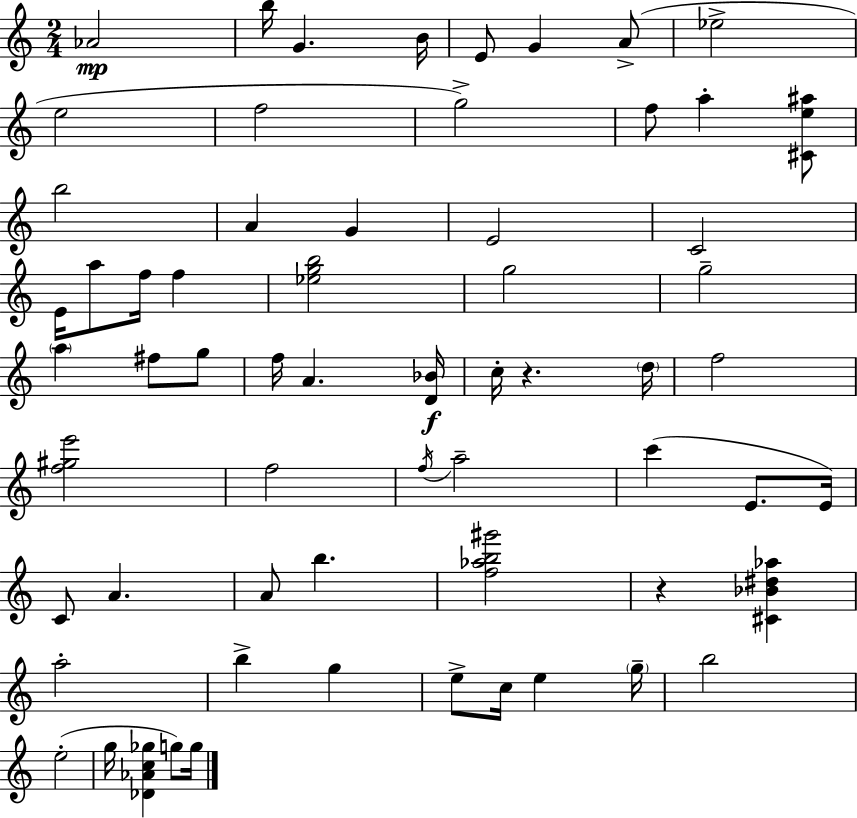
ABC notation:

X:1
T:
M:2/4
L:1/8
K:Am
!mp!_A4 | b/2 G3 B/2 | E G2 (!accent!A | !accent!_e4 |
e4 | f4 | !accent!g4) | f .a2 [^Ce^a] |
b4 | A2 G2 | E4 | C4 |
E/2 a f/2 f2 | [_egb]4 | g4 | !tenuto!g4 |
a2 ^f g | f/2 A3 !f![D_B]/2 | .c/2 z3 d/2 | f4 |
[f^ge']4 | f4 | {/f/2} !tenuto!a4 | (c'2 E3/2 E/2) |
C A3 | A b3 | [f_ab^g']4 | z2 [^C_B^d_a]2 |
.a4 | !accent!b2 g2 | !accent!e c/2 e2 !tenuto!g/2 | b4 |
(.e4 | g/2 [_D_Ac_g]2 =g) =g/2 |]